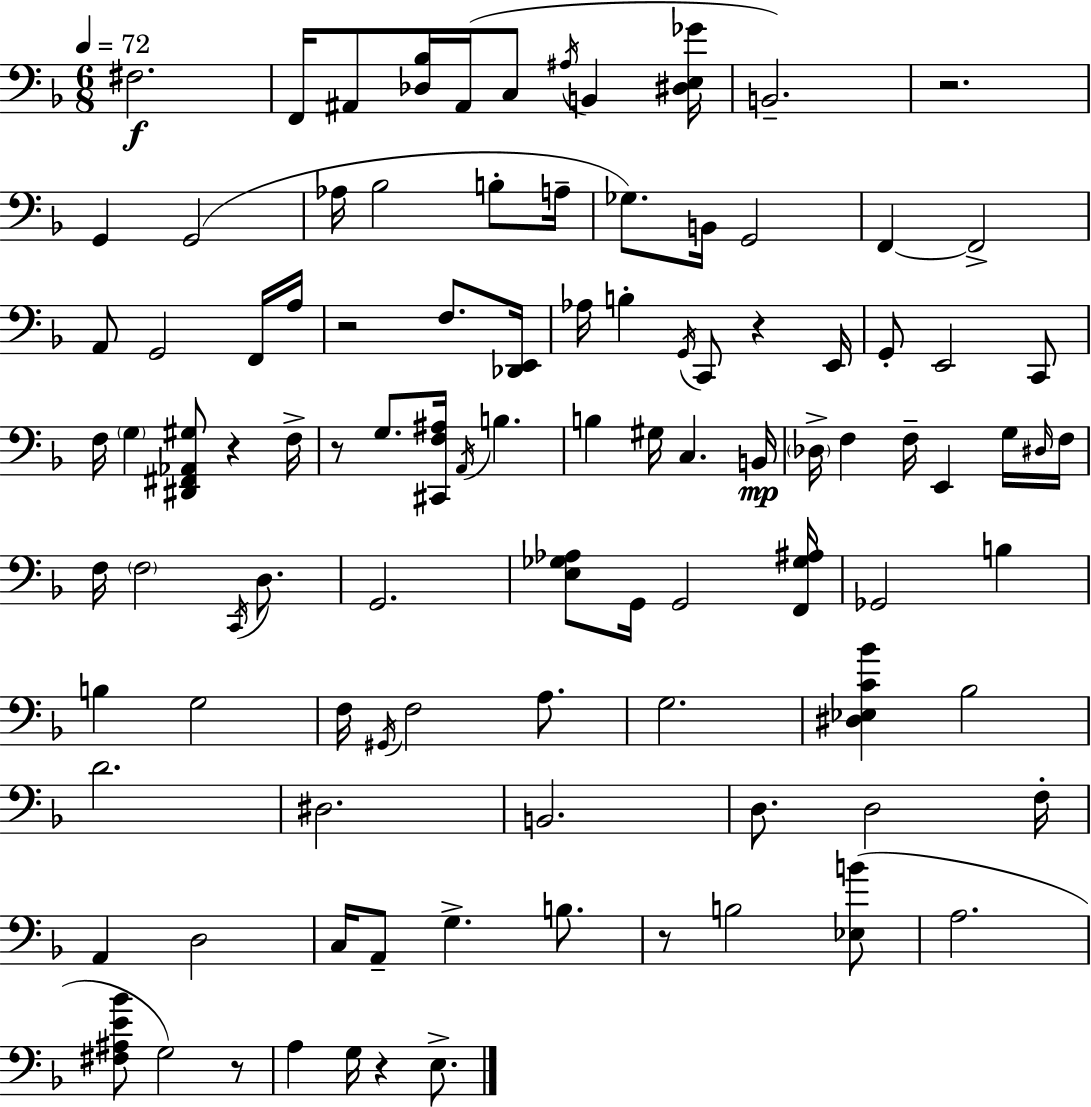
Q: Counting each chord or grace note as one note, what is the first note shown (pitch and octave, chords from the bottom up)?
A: F#3